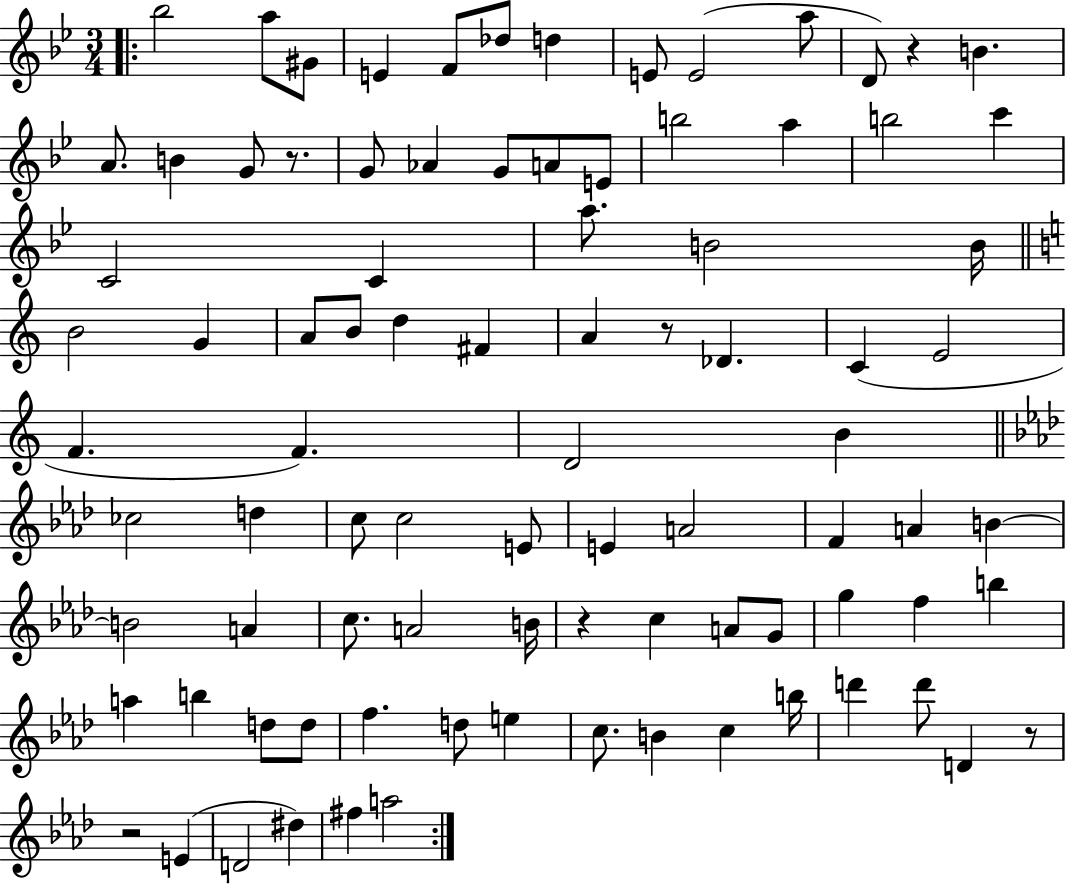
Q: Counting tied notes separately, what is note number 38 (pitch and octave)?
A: C4